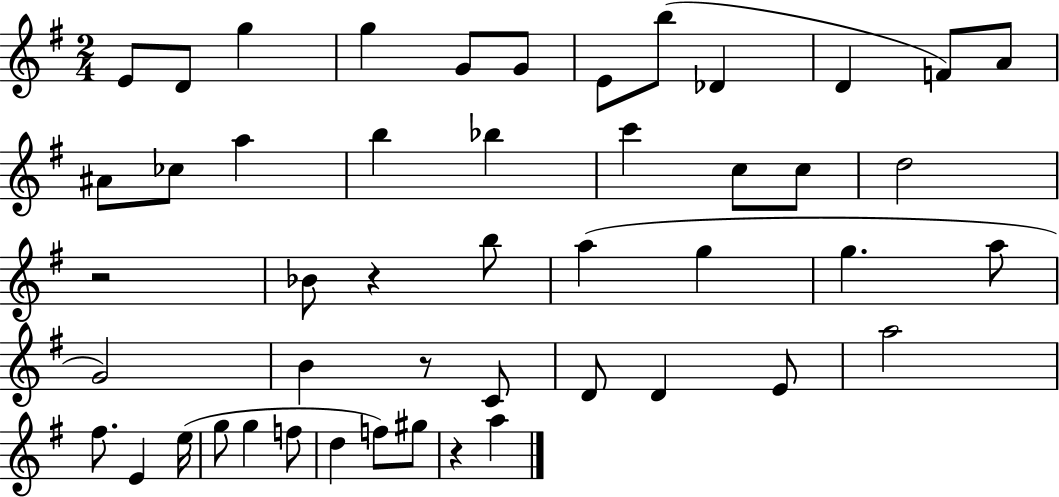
E4/e D4/e G5/q G5/q G4/e G4/e E4/e B5/e Db4/q D4/q F4/e A4/e A#4/e Cb5/e A5/q B5/q Bb5/q C6/q C5/e C5/e D5/h R/h Bb4/e R/q B5/e A5/q G5/q G5/q. A5/e G4/h B4/q R/e C4/e D4/e D4/q E4/e A5/h F#5/e. E4/q E5/s G5/e G5/q F5/e D5/q F5/e G#5/e R/q A5/q